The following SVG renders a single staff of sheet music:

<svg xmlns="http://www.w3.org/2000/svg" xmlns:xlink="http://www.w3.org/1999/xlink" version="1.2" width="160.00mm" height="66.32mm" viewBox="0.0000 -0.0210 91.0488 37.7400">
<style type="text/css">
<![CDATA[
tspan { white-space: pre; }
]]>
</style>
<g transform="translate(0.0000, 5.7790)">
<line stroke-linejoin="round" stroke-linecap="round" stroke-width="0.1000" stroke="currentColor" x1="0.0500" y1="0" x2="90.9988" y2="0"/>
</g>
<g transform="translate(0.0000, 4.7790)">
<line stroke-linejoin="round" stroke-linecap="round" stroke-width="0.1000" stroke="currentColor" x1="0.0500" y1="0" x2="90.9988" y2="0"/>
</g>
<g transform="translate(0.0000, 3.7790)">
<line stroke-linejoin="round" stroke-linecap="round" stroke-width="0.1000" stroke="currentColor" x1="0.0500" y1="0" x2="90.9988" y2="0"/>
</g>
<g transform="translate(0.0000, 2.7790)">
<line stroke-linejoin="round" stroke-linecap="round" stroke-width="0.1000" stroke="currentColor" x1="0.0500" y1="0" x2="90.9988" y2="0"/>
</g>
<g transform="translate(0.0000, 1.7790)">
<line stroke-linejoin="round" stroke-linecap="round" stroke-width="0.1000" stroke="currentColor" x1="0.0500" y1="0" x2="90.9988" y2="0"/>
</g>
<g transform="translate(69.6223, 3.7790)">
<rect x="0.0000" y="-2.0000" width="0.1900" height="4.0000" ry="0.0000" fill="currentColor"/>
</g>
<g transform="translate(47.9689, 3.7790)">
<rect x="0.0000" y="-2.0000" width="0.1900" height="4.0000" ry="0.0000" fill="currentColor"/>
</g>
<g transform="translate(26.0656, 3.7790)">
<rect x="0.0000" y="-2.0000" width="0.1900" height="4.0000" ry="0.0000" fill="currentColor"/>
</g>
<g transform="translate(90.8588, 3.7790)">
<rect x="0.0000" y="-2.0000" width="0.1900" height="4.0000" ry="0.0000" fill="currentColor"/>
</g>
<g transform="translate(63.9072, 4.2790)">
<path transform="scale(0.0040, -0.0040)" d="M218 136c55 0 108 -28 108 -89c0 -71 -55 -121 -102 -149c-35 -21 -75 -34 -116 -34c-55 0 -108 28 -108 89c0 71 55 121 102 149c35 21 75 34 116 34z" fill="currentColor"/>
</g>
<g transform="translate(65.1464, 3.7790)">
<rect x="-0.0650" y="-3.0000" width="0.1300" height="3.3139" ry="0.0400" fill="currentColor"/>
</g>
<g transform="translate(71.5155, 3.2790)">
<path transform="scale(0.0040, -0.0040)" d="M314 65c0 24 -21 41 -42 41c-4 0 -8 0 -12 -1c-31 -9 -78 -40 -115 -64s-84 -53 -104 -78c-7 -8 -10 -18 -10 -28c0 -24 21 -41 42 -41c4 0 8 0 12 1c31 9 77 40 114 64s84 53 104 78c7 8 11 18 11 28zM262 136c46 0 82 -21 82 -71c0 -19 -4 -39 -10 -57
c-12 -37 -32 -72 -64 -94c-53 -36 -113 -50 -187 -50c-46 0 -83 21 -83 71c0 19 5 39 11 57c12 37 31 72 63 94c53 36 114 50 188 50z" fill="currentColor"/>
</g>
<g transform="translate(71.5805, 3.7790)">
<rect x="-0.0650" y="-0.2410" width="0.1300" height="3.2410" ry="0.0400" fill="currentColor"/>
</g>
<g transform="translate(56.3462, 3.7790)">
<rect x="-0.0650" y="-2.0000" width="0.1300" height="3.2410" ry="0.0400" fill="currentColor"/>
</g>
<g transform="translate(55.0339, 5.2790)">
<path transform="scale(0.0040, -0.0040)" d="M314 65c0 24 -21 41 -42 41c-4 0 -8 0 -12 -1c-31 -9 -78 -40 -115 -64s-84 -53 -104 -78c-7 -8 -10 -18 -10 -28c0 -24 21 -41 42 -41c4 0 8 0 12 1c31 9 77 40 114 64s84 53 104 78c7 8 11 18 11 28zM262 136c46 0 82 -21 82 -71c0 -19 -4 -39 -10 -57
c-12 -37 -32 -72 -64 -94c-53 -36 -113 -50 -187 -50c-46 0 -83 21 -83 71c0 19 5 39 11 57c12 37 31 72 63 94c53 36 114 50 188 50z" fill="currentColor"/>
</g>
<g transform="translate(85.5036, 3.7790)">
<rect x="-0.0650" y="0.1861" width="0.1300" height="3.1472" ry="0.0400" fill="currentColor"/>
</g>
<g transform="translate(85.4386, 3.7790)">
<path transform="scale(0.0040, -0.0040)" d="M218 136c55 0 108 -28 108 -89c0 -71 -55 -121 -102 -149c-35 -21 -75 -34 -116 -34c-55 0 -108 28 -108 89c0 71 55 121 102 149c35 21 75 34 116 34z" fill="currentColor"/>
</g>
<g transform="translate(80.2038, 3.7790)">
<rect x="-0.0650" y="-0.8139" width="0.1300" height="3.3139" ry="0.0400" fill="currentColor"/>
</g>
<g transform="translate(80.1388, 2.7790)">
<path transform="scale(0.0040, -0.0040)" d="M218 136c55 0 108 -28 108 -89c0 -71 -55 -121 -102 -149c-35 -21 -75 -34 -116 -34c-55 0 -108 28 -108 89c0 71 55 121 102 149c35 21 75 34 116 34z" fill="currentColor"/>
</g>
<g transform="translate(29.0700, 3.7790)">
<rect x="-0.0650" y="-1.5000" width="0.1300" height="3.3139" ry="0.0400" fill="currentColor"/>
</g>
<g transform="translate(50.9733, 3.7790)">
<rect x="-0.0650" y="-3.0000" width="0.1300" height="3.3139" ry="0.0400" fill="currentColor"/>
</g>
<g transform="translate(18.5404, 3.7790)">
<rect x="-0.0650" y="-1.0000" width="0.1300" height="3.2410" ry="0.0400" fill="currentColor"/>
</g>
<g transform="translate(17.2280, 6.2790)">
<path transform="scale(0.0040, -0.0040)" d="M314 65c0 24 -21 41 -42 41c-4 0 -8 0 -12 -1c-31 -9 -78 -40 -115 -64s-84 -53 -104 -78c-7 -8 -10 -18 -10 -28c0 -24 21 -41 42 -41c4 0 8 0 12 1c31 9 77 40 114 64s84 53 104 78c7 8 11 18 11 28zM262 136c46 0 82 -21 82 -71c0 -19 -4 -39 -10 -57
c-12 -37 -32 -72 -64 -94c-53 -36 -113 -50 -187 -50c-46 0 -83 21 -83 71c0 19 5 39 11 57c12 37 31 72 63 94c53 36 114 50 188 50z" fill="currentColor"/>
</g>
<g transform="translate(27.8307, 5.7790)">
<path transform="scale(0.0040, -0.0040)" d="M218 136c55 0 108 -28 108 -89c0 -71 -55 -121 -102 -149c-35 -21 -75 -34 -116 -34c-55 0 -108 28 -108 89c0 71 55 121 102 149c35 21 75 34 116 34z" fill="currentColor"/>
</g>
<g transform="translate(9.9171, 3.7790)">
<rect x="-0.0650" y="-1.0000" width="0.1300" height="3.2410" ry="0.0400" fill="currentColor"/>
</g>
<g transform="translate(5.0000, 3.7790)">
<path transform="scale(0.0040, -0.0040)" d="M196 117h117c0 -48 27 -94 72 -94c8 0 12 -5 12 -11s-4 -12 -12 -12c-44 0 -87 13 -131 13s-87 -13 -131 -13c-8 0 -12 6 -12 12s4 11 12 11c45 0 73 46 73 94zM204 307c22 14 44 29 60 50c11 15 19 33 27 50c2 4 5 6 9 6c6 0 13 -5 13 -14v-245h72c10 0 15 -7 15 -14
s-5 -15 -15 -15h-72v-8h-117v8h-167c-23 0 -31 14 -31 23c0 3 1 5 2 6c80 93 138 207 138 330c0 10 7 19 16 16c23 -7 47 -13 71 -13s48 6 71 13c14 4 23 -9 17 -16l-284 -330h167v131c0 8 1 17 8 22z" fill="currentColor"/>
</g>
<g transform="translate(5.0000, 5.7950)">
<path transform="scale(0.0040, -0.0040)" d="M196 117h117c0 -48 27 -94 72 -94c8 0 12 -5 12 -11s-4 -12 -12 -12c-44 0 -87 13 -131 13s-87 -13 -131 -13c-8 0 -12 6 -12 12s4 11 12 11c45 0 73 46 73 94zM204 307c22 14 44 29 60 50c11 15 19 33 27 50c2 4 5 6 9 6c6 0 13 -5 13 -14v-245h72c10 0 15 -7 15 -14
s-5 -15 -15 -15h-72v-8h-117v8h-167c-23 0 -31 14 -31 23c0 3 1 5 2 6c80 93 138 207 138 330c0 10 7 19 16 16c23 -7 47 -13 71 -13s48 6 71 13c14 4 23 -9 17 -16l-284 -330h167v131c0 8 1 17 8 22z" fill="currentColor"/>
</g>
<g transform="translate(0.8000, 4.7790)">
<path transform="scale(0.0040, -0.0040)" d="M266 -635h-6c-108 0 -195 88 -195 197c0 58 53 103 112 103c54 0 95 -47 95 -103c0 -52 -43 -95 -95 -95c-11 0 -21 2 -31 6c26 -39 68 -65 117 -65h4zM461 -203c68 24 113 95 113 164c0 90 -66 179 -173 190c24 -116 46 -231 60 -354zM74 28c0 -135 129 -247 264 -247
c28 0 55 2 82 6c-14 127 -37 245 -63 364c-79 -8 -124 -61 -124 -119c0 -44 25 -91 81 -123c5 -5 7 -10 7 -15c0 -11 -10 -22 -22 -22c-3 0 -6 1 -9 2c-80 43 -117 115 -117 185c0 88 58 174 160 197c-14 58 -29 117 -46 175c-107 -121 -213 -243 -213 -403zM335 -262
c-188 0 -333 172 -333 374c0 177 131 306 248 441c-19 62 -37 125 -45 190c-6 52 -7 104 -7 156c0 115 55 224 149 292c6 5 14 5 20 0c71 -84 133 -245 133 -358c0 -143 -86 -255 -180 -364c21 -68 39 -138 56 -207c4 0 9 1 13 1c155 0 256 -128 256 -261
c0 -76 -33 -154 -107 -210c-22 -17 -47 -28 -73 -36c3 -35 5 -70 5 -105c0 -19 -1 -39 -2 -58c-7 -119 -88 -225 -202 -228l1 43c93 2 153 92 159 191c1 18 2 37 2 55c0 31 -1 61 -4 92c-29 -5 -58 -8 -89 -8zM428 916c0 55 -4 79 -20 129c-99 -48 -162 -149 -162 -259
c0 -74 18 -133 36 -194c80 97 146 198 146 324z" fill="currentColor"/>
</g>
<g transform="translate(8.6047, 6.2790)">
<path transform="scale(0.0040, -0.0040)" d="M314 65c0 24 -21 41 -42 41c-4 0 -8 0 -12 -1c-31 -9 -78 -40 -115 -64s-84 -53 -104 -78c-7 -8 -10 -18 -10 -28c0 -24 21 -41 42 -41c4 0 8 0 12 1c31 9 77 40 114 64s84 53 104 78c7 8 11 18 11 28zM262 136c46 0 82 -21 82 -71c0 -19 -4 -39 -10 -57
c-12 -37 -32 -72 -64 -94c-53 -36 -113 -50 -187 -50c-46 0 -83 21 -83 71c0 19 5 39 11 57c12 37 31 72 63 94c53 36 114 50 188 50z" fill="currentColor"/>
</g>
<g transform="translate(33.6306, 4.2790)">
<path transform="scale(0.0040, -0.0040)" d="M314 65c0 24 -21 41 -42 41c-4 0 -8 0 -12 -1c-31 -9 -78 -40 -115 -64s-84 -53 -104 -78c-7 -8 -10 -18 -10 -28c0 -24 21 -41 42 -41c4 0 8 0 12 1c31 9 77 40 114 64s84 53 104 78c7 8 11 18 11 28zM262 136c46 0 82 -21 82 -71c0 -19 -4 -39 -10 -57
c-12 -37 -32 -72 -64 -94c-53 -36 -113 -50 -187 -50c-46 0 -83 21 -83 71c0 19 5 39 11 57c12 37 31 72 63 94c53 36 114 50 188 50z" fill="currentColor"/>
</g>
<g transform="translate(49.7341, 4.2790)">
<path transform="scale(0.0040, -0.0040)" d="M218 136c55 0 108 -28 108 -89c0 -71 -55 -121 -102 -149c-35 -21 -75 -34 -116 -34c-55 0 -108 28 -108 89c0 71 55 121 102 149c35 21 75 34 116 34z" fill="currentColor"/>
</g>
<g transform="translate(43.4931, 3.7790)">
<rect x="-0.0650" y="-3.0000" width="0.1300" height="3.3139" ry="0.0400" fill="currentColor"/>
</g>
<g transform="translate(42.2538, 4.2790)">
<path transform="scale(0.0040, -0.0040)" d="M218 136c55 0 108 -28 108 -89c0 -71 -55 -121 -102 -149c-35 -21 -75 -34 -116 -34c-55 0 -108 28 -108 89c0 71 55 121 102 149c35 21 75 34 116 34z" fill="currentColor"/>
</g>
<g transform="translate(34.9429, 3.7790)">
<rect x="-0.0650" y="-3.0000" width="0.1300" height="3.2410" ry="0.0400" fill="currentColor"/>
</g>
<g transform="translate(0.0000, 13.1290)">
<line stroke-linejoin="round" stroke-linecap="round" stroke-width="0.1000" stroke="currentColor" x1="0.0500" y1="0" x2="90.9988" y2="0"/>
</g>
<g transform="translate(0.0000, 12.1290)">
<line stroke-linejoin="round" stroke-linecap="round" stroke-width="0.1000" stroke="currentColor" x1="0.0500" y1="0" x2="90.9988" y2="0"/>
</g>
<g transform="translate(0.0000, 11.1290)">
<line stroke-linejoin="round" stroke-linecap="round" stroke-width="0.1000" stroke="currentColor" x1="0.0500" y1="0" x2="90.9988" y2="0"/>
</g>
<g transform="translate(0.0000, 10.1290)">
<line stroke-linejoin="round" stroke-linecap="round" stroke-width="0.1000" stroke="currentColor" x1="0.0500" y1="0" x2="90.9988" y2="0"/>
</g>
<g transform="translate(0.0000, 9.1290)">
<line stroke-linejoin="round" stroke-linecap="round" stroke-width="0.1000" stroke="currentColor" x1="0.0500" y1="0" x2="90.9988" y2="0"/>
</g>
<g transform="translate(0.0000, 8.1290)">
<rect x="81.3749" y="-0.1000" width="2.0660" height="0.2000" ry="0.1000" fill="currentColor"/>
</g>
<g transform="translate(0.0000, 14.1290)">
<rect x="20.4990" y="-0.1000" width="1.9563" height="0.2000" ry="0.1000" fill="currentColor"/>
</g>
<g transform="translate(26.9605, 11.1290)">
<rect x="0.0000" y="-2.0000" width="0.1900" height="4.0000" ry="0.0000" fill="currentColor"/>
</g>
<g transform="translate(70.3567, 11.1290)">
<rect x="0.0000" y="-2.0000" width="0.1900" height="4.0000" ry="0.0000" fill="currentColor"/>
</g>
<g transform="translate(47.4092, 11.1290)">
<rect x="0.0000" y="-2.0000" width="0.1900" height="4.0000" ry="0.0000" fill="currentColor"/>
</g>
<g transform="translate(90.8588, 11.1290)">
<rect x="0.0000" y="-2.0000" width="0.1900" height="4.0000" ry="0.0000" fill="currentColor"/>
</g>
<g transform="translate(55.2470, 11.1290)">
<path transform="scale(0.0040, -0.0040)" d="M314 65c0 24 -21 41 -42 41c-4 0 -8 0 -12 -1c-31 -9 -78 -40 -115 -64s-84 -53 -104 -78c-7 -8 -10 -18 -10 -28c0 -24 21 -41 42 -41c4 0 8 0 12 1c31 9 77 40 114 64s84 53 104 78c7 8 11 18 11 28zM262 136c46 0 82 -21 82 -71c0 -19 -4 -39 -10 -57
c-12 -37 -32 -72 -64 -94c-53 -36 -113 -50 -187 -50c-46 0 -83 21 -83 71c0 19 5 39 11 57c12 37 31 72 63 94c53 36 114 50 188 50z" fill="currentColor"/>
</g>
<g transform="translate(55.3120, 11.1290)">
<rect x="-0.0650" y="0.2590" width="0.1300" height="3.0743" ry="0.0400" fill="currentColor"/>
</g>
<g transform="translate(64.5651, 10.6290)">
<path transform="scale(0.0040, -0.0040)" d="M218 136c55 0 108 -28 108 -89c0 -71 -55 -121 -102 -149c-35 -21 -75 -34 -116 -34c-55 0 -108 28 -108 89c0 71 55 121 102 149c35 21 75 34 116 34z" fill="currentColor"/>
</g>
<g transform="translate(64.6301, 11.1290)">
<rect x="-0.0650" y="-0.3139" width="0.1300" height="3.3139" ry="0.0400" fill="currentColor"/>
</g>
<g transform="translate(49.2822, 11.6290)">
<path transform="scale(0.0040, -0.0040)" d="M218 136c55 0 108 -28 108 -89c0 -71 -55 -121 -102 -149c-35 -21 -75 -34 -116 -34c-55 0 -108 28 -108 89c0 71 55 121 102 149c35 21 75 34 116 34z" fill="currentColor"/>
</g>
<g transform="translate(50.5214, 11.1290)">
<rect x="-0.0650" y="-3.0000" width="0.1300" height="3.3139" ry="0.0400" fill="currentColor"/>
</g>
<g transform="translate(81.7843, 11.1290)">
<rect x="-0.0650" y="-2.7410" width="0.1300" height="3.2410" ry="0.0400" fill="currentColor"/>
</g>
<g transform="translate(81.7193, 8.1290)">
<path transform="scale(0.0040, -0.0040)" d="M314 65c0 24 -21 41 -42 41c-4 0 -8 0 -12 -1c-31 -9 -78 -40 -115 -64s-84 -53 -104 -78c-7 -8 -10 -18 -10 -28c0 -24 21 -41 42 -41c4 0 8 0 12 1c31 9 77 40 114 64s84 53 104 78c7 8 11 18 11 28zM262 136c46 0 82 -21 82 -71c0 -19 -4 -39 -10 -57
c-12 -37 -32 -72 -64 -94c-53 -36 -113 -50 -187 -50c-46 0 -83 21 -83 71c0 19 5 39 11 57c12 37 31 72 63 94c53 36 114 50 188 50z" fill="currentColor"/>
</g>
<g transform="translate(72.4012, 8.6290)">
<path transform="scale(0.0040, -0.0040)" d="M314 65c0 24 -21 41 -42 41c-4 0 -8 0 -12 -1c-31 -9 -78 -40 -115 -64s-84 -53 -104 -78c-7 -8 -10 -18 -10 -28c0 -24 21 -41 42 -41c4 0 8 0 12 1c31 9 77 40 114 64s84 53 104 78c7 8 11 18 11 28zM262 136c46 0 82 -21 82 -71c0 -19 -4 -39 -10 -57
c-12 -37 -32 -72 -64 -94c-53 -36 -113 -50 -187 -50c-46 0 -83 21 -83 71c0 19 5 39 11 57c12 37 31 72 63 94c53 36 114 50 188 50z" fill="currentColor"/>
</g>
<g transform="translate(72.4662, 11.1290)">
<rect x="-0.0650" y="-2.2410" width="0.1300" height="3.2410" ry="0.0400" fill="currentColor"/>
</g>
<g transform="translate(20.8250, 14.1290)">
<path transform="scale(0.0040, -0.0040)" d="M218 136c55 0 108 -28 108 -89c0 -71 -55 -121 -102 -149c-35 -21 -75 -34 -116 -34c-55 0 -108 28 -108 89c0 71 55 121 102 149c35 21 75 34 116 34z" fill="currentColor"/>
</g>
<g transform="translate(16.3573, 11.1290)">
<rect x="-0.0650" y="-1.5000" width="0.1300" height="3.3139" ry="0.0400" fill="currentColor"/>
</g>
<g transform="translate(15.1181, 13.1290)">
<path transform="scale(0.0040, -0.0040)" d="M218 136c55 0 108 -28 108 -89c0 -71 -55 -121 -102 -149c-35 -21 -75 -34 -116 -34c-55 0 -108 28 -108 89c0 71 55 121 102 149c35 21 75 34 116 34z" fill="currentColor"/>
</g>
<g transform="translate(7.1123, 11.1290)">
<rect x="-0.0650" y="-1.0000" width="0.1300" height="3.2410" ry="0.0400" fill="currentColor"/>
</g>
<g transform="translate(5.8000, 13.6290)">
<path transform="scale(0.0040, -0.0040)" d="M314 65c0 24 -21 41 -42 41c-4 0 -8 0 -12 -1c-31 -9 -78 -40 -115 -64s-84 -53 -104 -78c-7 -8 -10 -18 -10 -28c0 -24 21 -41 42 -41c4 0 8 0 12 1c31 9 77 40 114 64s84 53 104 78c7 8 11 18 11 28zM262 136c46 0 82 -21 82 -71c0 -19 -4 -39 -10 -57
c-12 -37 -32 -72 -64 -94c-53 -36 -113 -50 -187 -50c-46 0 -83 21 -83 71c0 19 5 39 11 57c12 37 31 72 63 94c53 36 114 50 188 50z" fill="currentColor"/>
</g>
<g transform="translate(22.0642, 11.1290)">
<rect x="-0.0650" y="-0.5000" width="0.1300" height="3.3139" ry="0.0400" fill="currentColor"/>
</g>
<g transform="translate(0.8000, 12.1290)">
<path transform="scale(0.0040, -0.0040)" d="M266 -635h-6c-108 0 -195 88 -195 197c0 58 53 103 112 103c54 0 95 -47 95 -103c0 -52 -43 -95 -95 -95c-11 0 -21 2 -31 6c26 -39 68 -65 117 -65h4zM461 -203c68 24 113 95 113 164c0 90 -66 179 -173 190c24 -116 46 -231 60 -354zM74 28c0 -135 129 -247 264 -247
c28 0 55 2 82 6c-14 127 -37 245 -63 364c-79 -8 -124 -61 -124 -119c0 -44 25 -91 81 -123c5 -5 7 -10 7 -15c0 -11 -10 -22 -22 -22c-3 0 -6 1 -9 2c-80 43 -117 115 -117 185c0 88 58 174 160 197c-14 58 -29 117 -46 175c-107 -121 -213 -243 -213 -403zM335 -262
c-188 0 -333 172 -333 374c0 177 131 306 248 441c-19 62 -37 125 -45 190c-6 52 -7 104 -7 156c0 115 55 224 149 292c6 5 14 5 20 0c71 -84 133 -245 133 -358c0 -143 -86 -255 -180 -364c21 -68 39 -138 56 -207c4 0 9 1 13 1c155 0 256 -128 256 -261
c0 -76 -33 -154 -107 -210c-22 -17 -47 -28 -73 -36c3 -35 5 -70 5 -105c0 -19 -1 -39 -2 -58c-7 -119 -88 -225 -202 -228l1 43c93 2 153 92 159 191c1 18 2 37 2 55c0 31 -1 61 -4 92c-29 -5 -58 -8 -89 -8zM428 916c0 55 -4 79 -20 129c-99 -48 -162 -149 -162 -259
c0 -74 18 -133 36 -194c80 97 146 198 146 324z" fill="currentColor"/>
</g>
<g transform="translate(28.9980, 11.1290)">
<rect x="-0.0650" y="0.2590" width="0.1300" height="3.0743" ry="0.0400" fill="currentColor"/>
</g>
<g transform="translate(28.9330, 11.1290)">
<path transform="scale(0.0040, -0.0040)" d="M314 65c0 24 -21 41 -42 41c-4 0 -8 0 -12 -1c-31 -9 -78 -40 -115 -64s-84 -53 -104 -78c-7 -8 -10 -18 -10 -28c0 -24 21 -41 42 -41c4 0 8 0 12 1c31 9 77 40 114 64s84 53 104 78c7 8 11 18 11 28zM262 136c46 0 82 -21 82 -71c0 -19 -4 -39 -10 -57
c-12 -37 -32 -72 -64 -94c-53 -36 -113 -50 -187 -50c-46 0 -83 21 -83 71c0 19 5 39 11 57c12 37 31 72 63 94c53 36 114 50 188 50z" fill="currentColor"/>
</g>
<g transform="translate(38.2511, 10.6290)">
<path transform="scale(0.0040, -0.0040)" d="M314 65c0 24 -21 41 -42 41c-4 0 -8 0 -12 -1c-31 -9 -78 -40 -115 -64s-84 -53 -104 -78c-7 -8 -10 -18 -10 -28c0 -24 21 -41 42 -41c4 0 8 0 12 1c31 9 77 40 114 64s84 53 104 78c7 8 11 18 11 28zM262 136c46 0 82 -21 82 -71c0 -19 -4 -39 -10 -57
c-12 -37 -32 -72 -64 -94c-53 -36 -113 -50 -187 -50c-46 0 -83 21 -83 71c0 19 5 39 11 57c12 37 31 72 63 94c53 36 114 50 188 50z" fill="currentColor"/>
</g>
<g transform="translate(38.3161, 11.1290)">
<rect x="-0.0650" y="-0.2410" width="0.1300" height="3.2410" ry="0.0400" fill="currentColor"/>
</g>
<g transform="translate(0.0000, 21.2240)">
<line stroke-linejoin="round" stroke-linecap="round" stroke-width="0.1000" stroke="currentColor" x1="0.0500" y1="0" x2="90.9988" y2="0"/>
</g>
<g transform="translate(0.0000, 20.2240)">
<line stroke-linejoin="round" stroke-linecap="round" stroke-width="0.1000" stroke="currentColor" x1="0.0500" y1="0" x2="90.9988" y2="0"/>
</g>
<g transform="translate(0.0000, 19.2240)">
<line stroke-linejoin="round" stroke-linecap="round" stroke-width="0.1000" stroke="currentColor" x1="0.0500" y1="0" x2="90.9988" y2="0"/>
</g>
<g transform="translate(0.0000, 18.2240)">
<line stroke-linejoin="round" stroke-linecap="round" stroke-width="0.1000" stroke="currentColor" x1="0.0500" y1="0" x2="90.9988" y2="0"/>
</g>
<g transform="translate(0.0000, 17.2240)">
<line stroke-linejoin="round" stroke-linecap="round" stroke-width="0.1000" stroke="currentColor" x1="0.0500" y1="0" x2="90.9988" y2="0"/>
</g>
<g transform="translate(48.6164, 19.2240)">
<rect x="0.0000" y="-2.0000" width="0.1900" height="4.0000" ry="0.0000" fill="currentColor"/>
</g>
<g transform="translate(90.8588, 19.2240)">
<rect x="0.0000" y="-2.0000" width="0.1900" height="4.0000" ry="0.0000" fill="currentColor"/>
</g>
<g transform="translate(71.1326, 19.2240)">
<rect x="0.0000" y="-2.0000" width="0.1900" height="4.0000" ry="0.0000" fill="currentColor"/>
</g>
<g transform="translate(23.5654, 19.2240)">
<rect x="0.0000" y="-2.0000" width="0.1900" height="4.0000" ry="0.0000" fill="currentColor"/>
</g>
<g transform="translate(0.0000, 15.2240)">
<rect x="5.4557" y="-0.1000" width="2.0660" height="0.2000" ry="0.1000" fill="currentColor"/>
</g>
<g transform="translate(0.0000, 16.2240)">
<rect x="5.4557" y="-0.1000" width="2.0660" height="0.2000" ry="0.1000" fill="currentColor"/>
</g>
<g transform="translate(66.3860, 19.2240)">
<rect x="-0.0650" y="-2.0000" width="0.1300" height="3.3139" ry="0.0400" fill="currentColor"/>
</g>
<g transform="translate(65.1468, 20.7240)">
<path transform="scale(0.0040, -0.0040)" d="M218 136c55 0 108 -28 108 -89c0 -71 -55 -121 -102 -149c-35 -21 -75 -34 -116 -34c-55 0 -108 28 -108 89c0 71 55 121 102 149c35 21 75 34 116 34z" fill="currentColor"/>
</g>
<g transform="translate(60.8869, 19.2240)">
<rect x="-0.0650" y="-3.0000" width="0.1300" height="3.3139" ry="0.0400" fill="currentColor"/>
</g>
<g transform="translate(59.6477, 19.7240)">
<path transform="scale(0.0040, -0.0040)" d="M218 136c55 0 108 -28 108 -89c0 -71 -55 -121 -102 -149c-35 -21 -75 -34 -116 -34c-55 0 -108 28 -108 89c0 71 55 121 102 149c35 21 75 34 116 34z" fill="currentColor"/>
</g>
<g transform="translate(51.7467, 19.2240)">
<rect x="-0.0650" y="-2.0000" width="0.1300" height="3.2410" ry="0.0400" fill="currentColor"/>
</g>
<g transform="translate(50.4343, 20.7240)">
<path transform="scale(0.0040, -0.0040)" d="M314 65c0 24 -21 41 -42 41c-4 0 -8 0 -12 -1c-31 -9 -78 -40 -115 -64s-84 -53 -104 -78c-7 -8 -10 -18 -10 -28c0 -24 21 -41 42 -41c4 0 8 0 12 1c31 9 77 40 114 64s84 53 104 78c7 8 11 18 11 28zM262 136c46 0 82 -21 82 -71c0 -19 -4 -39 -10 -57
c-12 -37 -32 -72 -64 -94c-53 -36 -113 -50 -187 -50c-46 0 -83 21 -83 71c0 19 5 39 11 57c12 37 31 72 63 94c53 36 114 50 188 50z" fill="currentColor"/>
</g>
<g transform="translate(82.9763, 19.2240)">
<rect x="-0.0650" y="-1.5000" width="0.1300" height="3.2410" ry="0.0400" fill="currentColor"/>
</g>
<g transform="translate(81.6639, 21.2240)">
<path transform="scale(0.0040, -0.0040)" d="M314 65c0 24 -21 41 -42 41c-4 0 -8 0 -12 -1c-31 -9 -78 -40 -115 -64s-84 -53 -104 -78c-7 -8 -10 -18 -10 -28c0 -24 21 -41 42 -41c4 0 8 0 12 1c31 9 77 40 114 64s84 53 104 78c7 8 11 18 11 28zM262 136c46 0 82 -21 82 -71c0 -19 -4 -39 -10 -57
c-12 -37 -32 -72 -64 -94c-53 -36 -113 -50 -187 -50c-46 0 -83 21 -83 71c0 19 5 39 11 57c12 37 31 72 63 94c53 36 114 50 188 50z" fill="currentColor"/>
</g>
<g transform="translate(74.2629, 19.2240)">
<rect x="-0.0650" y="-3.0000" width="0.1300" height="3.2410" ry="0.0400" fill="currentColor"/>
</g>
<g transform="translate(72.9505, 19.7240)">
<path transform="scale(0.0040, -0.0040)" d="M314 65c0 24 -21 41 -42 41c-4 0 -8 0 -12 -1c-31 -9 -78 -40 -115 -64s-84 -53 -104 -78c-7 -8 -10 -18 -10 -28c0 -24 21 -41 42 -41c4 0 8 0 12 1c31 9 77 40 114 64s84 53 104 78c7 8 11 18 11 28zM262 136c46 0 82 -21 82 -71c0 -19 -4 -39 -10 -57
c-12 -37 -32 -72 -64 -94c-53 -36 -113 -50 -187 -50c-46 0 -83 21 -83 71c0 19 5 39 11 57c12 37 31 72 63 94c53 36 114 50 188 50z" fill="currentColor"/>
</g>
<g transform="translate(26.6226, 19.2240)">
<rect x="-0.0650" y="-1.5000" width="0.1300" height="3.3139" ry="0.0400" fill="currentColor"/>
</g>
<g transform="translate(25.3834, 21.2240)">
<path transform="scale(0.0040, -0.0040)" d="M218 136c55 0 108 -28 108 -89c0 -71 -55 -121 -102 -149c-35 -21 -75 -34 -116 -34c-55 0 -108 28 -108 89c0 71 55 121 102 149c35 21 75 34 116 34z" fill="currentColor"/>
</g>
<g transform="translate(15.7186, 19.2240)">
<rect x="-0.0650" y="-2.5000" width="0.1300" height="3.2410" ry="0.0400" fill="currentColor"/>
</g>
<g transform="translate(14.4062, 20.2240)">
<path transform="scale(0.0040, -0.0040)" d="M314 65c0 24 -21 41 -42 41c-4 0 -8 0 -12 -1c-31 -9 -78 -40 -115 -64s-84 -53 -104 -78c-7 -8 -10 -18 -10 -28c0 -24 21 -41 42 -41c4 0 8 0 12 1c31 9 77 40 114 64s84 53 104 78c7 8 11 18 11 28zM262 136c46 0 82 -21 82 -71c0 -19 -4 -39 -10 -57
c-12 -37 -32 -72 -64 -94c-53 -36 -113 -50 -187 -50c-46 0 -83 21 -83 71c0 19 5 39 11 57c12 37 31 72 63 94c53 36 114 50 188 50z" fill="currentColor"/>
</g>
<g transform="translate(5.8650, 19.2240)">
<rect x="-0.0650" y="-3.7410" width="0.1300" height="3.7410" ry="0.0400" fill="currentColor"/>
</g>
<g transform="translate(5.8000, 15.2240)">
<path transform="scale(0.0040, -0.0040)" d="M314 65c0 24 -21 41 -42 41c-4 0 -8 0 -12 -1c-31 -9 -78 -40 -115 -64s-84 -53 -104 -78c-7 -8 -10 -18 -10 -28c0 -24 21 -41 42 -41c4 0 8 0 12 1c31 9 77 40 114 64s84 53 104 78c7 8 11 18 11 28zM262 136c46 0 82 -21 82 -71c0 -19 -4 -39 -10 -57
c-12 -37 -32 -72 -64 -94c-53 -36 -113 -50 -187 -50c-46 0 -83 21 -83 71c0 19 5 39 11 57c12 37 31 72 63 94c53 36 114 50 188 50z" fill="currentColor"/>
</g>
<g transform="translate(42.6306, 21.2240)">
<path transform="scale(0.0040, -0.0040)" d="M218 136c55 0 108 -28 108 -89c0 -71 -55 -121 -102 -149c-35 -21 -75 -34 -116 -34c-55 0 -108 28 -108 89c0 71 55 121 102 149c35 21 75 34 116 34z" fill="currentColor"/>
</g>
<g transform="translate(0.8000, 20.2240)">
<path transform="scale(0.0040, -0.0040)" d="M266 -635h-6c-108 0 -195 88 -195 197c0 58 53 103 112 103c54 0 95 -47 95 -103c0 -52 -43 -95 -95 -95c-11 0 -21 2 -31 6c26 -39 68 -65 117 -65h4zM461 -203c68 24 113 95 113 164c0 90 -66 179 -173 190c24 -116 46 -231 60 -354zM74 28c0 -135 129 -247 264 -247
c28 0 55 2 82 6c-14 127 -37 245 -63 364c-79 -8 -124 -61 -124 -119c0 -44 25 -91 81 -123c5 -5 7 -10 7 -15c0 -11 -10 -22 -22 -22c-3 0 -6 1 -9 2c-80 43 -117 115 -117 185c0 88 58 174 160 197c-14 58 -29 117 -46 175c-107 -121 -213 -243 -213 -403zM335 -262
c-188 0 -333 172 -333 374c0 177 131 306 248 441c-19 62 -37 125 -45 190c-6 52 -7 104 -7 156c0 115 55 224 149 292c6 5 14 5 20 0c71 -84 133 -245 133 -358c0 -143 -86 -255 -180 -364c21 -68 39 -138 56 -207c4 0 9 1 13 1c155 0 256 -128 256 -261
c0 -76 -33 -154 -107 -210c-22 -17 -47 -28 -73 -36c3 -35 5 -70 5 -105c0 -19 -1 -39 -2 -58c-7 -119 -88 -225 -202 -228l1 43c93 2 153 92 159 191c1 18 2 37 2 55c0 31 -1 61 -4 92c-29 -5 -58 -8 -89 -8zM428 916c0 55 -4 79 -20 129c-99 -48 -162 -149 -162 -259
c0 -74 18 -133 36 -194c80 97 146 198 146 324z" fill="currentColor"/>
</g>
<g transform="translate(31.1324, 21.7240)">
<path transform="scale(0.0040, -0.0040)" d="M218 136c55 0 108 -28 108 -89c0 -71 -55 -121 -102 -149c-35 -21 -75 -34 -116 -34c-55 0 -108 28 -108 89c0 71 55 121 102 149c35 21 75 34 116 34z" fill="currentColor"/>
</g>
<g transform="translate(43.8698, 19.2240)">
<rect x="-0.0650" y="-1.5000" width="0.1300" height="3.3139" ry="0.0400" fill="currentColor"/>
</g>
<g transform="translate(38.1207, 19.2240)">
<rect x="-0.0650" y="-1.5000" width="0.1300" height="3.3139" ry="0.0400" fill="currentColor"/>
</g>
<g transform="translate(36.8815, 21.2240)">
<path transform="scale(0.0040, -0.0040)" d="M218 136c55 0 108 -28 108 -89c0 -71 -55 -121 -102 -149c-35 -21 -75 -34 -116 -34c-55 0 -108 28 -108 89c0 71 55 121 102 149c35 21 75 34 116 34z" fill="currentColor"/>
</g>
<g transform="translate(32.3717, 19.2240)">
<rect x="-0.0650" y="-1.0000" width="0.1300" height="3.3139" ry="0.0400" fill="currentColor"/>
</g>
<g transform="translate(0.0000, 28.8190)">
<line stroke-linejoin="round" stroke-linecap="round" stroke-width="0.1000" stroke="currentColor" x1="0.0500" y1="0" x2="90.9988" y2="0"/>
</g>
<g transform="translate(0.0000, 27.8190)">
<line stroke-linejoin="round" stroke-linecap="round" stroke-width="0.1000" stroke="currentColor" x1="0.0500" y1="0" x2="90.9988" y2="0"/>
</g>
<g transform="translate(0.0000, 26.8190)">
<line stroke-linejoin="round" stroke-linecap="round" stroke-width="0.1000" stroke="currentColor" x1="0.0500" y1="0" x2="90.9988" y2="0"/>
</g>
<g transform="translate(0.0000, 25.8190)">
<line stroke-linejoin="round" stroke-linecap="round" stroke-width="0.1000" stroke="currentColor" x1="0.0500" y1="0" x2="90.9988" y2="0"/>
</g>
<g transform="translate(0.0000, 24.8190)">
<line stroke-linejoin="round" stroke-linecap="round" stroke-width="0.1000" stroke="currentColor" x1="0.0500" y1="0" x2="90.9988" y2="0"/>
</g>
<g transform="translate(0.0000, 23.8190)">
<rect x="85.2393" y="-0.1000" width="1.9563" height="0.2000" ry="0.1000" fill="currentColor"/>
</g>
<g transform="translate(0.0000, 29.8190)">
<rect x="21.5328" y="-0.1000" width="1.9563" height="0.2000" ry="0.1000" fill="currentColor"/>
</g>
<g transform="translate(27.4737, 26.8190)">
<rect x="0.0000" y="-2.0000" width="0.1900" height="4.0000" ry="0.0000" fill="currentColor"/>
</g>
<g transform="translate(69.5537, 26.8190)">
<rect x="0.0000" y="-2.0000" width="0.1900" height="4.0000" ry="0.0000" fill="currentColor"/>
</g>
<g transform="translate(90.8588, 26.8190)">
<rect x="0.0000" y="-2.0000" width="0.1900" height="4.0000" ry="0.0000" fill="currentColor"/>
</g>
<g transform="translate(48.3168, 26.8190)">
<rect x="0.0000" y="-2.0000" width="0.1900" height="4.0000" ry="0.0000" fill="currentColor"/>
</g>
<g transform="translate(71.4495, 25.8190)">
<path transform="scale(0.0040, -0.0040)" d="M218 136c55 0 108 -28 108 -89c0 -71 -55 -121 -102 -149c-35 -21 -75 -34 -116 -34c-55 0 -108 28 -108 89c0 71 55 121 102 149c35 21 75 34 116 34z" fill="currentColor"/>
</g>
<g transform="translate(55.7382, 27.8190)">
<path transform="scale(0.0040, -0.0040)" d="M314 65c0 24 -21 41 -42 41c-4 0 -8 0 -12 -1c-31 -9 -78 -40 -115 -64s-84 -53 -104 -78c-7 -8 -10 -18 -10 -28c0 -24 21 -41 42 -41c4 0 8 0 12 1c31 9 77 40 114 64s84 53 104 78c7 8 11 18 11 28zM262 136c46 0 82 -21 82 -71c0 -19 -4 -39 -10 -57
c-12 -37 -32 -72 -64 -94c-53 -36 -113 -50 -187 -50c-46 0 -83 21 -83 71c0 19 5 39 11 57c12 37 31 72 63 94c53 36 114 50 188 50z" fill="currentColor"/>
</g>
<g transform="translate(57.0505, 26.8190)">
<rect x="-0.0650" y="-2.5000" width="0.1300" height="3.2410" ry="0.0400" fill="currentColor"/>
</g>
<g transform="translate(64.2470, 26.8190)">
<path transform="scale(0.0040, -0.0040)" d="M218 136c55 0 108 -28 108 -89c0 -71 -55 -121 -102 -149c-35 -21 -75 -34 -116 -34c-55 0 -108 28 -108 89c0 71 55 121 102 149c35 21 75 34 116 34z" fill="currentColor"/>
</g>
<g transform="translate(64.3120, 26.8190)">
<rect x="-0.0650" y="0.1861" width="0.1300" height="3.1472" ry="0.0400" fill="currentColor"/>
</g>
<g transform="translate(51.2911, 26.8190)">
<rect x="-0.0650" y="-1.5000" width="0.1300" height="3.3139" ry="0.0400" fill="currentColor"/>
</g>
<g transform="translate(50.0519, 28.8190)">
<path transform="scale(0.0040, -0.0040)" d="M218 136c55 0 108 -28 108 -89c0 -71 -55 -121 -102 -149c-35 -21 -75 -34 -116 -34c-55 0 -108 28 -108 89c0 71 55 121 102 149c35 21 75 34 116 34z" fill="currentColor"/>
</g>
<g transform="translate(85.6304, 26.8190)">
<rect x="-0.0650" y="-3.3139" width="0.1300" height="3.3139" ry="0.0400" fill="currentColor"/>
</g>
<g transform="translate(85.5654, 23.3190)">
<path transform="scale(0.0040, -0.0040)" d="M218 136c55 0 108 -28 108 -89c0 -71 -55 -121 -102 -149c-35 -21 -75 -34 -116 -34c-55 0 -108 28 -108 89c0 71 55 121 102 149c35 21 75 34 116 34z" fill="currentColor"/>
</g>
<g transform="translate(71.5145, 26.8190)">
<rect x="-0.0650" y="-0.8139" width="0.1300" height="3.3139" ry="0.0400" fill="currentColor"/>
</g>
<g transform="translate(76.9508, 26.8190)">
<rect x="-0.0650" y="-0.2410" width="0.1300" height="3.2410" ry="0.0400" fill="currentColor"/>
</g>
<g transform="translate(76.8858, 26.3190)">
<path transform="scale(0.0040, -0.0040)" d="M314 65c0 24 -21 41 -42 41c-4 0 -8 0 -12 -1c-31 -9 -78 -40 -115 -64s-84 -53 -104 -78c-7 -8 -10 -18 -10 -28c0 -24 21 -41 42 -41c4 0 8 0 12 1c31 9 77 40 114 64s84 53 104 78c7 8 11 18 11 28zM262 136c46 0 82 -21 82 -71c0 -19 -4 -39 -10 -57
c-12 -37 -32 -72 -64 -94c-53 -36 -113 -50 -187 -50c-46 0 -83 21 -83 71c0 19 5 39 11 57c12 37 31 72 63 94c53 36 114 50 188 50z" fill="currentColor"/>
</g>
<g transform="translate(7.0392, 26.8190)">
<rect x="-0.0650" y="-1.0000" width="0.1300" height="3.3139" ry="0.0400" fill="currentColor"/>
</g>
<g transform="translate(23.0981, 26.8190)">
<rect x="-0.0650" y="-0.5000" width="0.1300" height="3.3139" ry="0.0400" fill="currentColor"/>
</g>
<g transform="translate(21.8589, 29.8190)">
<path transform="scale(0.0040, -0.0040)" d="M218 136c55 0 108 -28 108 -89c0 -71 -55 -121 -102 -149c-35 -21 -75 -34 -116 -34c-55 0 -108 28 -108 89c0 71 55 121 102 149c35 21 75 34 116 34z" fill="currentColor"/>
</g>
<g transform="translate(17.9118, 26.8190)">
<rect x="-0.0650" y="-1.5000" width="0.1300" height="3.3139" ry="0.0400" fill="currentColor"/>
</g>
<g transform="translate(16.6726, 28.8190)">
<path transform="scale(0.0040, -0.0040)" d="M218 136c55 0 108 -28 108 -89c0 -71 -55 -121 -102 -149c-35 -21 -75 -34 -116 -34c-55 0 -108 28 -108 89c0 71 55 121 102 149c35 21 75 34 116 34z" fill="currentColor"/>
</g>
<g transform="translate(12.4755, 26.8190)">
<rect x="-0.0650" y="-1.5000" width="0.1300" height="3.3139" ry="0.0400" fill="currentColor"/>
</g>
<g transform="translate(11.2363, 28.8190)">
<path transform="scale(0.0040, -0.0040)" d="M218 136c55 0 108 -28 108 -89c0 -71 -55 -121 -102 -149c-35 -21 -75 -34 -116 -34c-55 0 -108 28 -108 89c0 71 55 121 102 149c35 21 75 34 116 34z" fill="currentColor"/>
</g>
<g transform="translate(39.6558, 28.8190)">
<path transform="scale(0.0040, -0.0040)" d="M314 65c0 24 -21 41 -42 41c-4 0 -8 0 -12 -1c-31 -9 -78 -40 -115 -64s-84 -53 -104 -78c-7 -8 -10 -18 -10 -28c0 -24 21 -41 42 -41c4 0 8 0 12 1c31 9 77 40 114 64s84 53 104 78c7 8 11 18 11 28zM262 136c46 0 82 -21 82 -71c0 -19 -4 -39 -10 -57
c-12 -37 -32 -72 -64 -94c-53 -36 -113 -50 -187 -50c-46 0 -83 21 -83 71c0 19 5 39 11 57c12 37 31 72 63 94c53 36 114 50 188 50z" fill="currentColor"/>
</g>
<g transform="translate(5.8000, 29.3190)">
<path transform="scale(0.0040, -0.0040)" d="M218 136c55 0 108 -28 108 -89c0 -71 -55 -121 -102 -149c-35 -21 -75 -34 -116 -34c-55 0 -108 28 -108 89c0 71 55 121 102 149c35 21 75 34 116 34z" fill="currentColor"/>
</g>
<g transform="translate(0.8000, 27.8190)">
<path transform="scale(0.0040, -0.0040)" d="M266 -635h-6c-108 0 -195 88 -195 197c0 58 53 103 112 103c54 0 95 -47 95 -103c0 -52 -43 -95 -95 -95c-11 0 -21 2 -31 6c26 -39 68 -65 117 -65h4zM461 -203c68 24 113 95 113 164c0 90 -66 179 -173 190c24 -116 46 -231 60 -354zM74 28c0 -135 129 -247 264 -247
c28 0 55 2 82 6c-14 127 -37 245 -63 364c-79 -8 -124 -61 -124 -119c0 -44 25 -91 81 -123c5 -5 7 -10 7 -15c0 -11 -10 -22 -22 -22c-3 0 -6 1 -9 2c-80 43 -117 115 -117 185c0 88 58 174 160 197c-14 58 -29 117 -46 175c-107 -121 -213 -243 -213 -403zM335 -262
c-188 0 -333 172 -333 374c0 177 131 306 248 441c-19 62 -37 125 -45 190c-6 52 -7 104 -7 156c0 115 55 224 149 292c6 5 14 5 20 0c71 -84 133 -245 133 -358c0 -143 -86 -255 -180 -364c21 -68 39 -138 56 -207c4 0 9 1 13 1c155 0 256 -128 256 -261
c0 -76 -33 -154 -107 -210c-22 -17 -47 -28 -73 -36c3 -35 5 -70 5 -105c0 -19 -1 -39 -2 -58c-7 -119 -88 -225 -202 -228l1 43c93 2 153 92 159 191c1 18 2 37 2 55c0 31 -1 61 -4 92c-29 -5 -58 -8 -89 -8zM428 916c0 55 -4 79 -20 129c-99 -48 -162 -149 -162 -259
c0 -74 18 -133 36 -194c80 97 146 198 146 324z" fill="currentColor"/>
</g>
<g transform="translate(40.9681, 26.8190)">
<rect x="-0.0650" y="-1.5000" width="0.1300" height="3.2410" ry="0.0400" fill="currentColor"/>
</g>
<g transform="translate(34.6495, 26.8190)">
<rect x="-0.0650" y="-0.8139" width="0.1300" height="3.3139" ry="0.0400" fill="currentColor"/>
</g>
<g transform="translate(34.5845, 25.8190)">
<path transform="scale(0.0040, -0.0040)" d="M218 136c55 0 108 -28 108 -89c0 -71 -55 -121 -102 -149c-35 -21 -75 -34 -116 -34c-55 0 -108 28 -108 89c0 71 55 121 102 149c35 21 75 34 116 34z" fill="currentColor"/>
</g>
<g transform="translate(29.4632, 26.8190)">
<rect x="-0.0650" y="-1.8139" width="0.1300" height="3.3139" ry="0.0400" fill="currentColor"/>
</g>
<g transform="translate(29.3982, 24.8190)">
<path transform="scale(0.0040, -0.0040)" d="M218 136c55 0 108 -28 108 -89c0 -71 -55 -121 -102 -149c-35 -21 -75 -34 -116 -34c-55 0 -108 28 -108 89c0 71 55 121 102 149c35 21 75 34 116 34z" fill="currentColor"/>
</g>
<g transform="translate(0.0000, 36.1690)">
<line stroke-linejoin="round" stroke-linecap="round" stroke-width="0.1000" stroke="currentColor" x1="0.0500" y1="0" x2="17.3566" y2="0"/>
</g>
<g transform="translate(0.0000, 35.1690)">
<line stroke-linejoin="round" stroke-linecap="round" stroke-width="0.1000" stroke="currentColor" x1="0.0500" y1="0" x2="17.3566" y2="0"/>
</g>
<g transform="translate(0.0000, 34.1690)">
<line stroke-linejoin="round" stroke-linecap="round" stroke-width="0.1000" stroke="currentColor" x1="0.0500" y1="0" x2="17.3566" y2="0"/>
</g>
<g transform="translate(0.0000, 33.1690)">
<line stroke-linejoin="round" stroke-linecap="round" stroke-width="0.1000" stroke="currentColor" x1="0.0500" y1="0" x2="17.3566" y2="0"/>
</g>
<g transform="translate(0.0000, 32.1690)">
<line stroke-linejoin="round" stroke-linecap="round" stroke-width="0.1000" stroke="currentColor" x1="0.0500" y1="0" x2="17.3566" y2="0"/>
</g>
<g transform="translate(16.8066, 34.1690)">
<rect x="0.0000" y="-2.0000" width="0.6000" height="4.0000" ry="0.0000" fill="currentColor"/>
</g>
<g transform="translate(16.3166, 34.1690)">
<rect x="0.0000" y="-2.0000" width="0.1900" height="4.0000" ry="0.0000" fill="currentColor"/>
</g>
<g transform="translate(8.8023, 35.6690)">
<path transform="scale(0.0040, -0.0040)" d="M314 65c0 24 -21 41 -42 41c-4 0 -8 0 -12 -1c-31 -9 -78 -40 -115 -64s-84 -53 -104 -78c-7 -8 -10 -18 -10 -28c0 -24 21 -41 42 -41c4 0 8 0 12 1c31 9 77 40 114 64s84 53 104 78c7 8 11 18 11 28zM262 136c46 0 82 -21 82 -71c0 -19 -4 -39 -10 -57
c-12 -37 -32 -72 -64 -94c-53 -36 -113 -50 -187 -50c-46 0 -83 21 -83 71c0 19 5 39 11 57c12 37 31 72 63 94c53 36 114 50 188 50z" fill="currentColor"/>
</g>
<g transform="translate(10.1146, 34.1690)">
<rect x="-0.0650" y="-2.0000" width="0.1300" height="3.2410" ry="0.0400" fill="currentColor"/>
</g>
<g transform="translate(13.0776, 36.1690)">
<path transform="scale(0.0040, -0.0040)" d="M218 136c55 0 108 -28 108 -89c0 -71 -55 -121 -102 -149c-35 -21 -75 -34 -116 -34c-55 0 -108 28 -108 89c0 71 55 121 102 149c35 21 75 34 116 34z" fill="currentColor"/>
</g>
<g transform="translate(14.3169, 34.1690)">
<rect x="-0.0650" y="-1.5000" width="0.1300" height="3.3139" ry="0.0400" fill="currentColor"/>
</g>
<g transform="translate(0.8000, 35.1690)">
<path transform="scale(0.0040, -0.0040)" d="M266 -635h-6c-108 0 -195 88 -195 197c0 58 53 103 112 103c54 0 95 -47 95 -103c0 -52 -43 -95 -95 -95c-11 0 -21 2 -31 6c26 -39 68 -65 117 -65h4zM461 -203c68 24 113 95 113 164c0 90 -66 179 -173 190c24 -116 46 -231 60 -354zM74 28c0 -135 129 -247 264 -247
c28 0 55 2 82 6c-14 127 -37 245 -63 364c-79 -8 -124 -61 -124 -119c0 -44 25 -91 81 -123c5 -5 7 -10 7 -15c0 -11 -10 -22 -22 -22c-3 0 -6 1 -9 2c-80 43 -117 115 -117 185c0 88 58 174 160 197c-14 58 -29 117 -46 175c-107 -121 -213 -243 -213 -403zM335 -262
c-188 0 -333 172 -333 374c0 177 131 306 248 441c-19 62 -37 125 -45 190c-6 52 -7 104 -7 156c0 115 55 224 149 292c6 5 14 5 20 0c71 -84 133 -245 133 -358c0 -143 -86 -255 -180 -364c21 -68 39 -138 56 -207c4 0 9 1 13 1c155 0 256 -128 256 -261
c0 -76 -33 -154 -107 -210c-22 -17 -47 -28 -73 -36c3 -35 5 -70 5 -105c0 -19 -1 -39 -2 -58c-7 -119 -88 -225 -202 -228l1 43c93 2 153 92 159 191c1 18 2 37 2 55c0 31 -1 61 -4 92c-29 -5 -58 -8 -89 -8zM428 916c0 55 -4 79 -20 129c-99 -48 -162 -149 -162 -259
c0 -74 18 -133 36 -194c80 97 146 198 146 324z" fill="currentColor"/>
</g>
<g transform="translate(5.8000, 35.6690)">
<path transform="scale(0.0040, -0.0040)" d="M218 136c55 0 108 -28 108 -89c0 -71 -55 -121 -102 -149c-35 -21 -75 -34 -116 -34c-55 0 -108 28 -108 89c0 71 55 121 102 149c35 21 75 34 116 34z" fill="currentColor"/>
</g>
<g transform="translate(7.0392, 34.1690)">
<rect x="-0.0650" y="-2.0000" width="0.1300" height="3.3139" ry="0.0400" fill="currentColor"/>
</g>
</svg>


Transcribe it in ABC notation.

X:1
T:
M:4/4
L:1/8
K:C
D4 D4 | E2 A4 A2 | A2 F4 A2 | c4 d2 B2 |
D4 E2 C2 | B4 c4 | A2 B4 c2 | g4 a4 |
c'4 G4 | E2 D2 E2 E2 | F4 A2 F2 | A4 E4 |
D2 E2 E2 C2 | f2 d2 E4 | E2 G4 B2 | d2 c4 b2 |
F2 F4 E2 |]